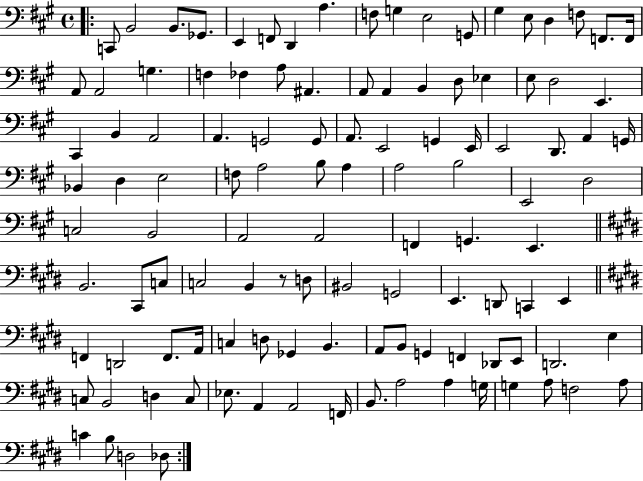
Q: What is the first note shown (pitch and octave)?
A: C2